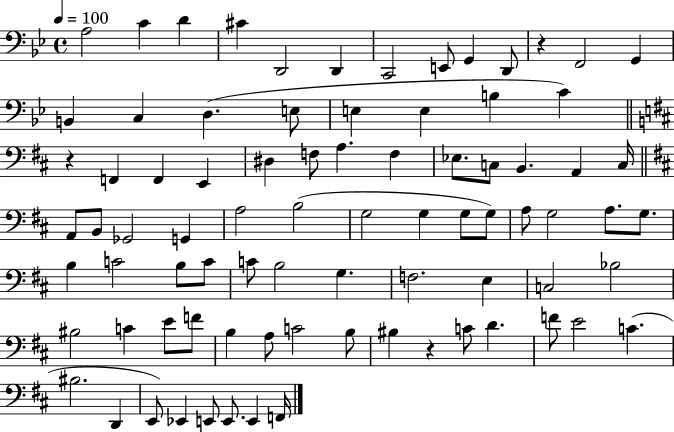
A3/h C4/q D4/q C#4/q D2/h D2/q C2/h E2/e G2/q D2/e R/q F2/h G2/q B2/q C3/q D3/q. E3/e E3/q E3/q B3/q C4/q R/q F2/q F2/q E2/q D#3/q F3/e A3/q. F3/q Eb3/e. C3/e B2/q. A2/q C3/s A2/e B2/e Gb2/h G2/q A3/h B3/h G3/h G3/q G3/e G3/e A3/e G3/h A3/e. G3/e. B3/q C4/h B3/e C4/e C4/e B3/h G3/q. F3/h. E3/q C3/h Bb3/h B#3/h C4/q E4/e F4/e B3/q A3/e C4/h B3/e B#3/q R/q C4/e D4/q. F4/e E4/h C4/q. B#3/h. D2/q E2/e Eb2/q E2/e E2/e. E2/q F2/s